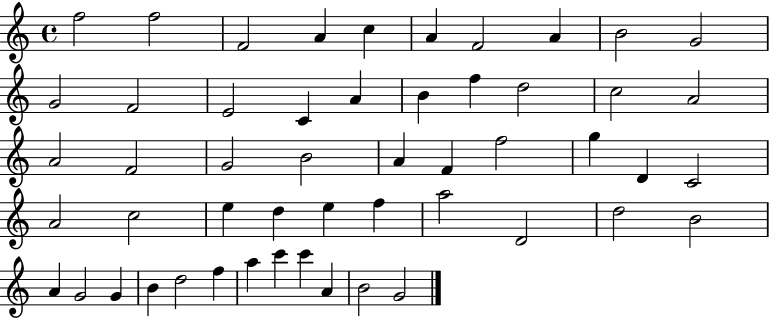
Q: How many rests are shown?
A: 0